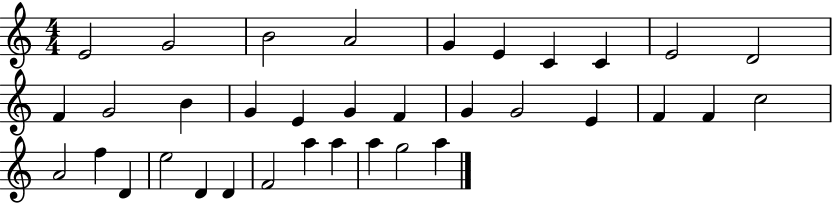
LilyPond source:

{
  \clef treble
  \numericTimeSignature
  \time 4/4
  \key c \major
  e'2 g'2 | b'2 a'2 | g'4 e'4 c'4 c'4 | e'2 d'2 | \break f'4 g'2 b'4 | g'4 e'4 g'4 f'4 | g'4 g'2 e'4 | f'4 f'4 c''2 | \break a'2 f''4 d'4 | e''2 d'4 d'4 | f'2 a''4 a''4 | a''4 g''2 a''4 | \break \bar "|."
}